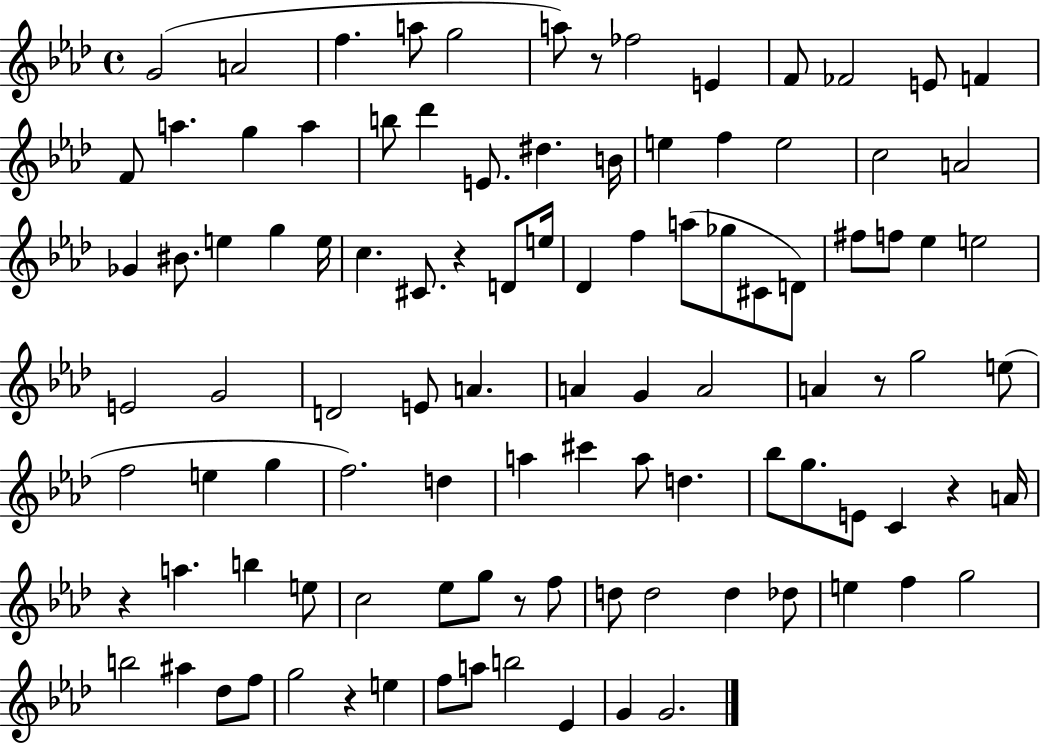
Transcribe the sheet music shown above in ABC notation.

X:1
T:
M:C
L:1/8
K:Ab
(G4 =A4 | f3 =a g4 | =a) z _f4 =E2 | F _F4 =E =F2 |
F =a3 g2 =a2 | =b d'2 =E3/2 ^d3 =B/2 | =e2 f2 =e4 | c4 =A4 |
_G2 ^B3/2 =e2 =g2 =e/2 | c3 ^C3/2 z2 =D =e/2 | D2 f2 (=a _g ^C =D) | ^f =f e2 =e4 |
=E4 G4 | =D4 =E =A3 | =A2 G2 =A4 | =A2 z g4 (=e |
f4 =e2 g2 | f6) =d2 | =a2 ^c'2 =a =d3 | b g3/2 =E C2 z2 =A/2 |
z2 =a3 =b2 =e | c4 e g z f | =d =d4 =d2 _d | =e2 f2 g4 |
=b4 ^a2 d f | g4 z2 =e2 | f =a =b4 E2 | G2 G6 |]